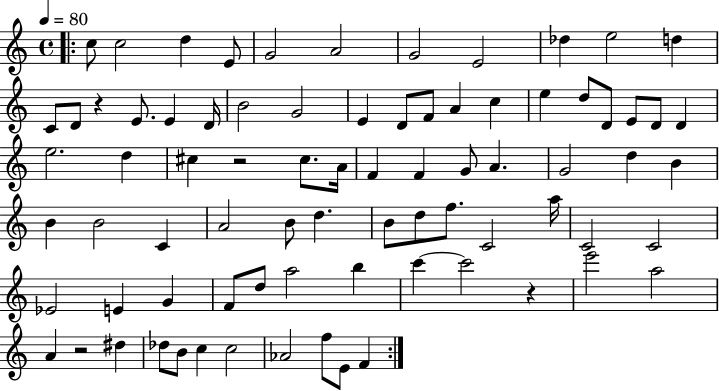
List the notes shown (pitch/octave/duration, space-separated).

C5/e C5/h D5/q E4/e G4/h A4/h G4/h E4/h Db5/q E5/h D5/q C4/e D4/e R/q E4/e. E4/q D4/s B4/h G4/h E4/q D4/e F4/e A4/q C5/q E5/q D5/e D4/e E4/e D4/e D4/q E5/h. D5/q C#5/q R/h C#5/e. A4/s F4/q F4/q G4/e A4/q. G4/h D5/q B4/q B4/q B4/h C4/q A4/h B4/e D5/q. B4/e D5/e F5/e. C4/h A5/s C4/h C4/h Eb4/h E4/q G4/q F4/e D5/e A5/h B5/q C6/q C6/h R/q E6/h A5/h A4/q R/h D#5/q Db5/e B4/e C5/q C5/h Ab4/h F5/e E4/e F4/q